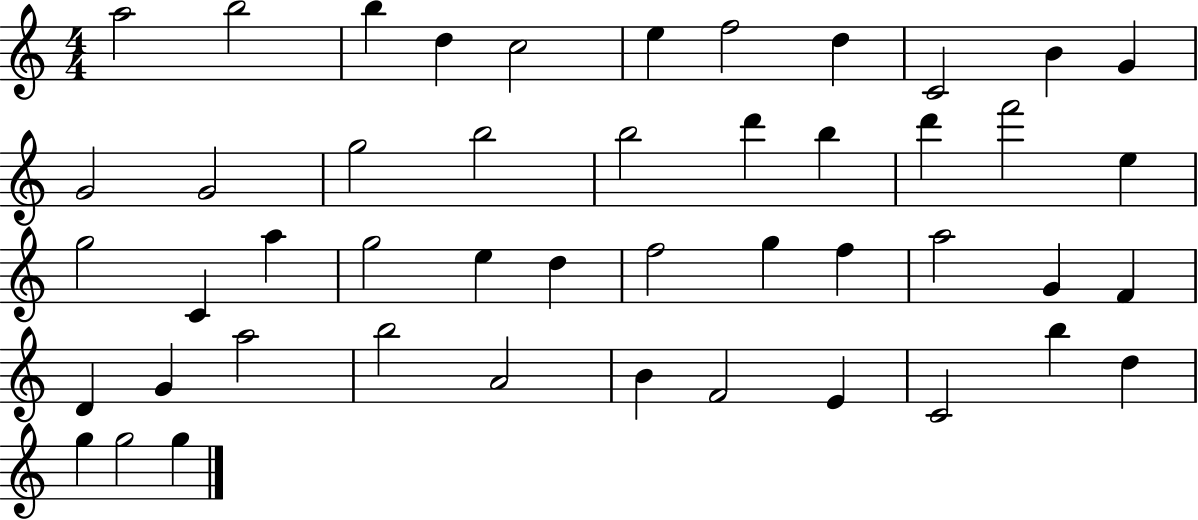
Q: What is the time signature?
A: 4/4